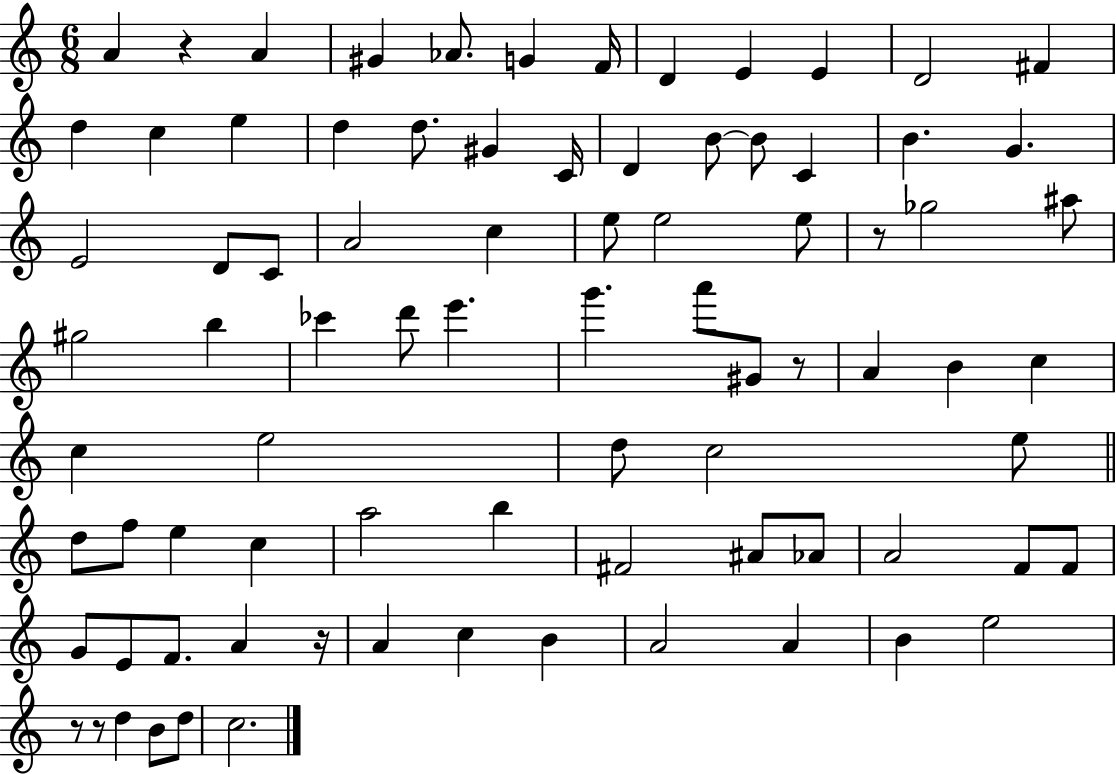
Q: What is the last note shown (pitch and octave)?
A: C5